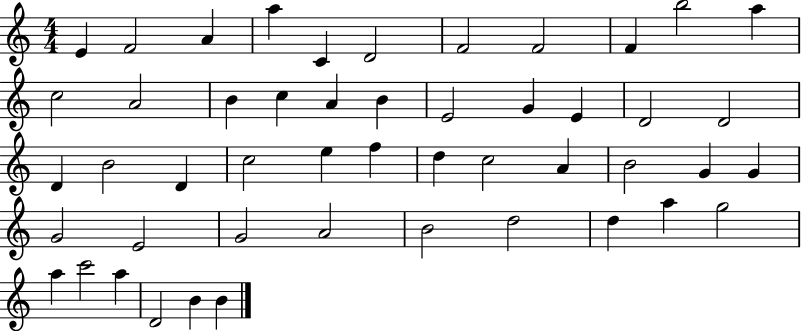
X:1
T:
M:4/4
L:1/8
K:C
E2 F4 A2 | a2 C2 D4 | F4 F4 | F2 b4 a2 |
c4 A4 | B2 c2 A2 B2 | E4 G2 E2 | D4 D4 |
D2 B4 D2 | c4 e2 f2 | d2 c4 A2 | B4 G2 G2 |
G4 E4 | G4 A4 | B4 d4 | d2 a2 g4 |
a2 c'4 a2 | D4 B2 B2 |]